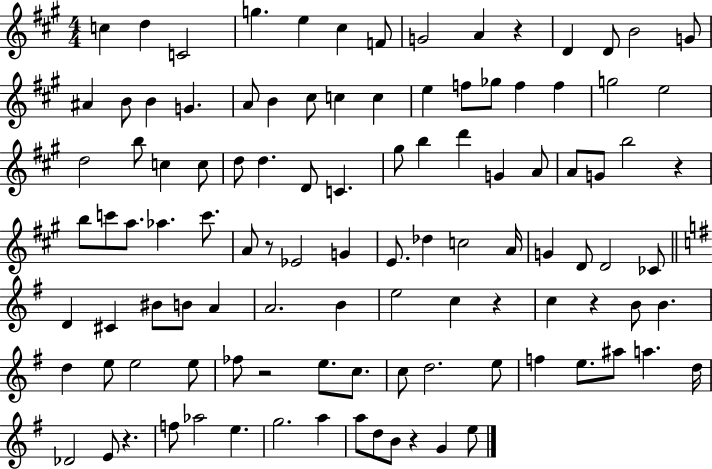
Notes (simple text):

C5/q D5/q C4/h G5/q. E5/q C#5/q F4/e G4/h A4/q R/q D4/q D4/e B4/h G4/e A#4/q B4/e B4/q G4/q. A4/e B4/q C#5/e C5/q C5/q E5/q F5/e Gb5/e F5/q F5/q G5/h E5/h D5/h B5/e C5/q C5/e D5/e D5/q. D4/e C4/q. G#5/e B5/q D6/q G4/q A4/e A4/e G4/e B5/h R/q B5/e C6/e A5/e. Ab5/q. C6/e. A4/e R/e Eb4/h G4/q E4/e. Db5/q C5/h A4/s G4/q D4/e D4/h Cb4/e D4/q C#4/q B#4/e B4/e A4/q A4/h. B4/q E5/h C5/q R/q C5/q R/q B4/e B4/q. D5/q E5/e E5/h E5/e Fb5/e R/h E5/e. C5/e. C5/e D5/h. E5/e F5/q E5/e. A#5/e A5/q. D5/s Db4/h E4/e R/q. F5/e Ab5/h E5/q. G5/h. A5/q A5/e D5/e B4/e R/q G4/q E5/e